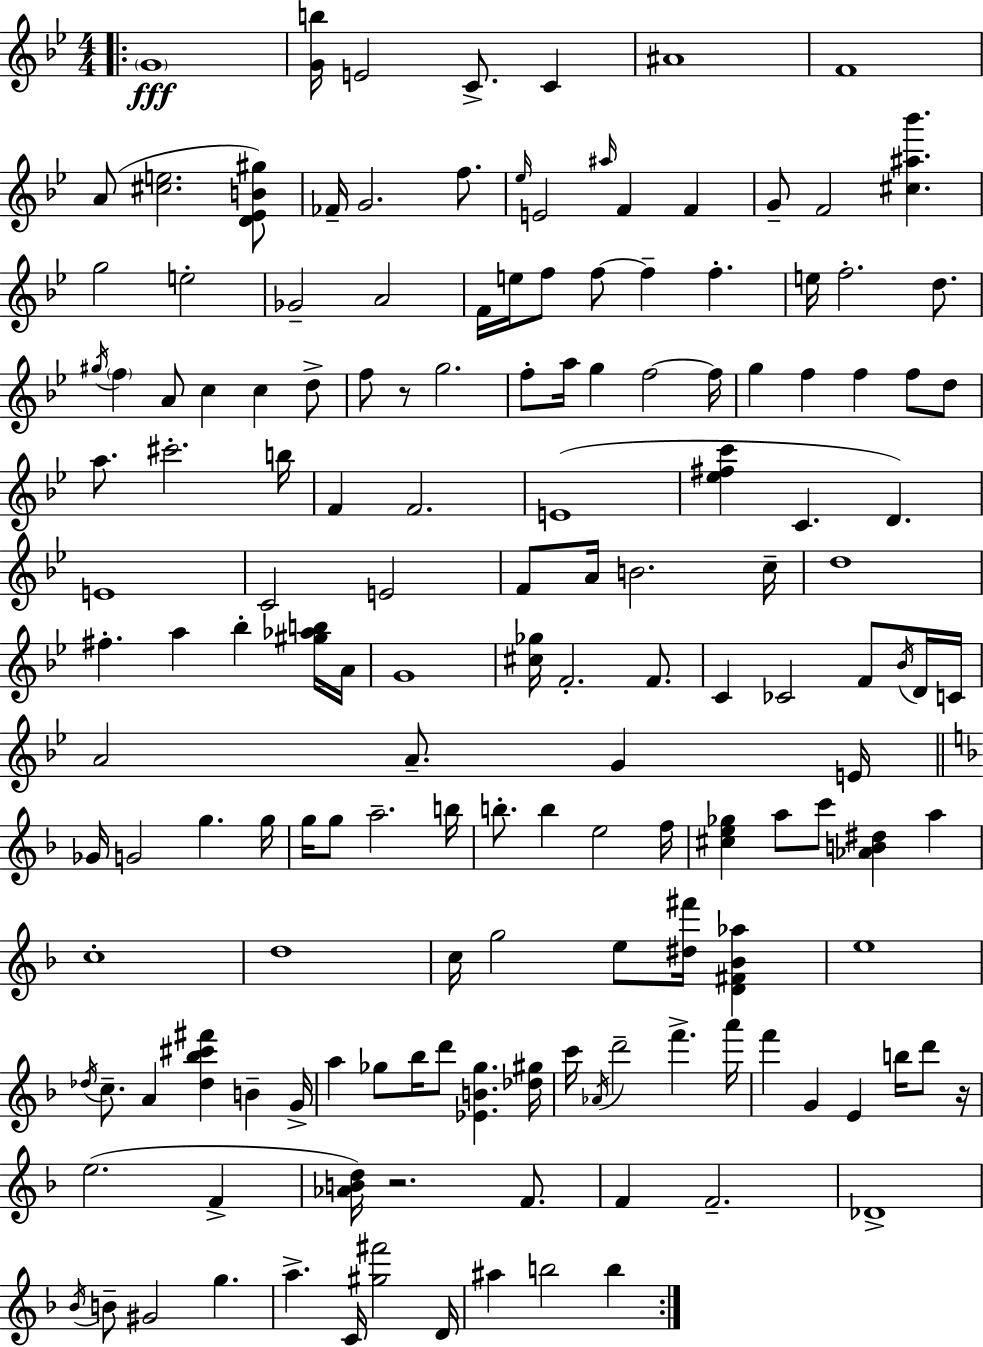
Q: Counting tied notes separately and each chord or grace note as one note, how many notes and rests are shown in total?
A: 156